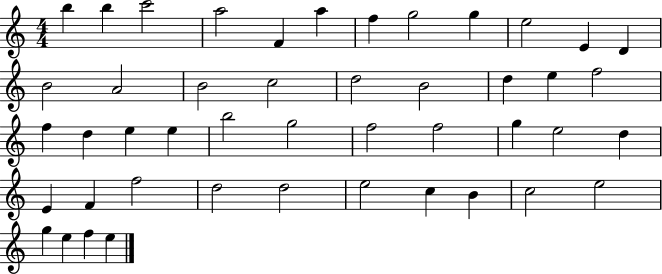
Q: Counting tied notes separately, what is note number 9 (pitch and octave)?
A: G5